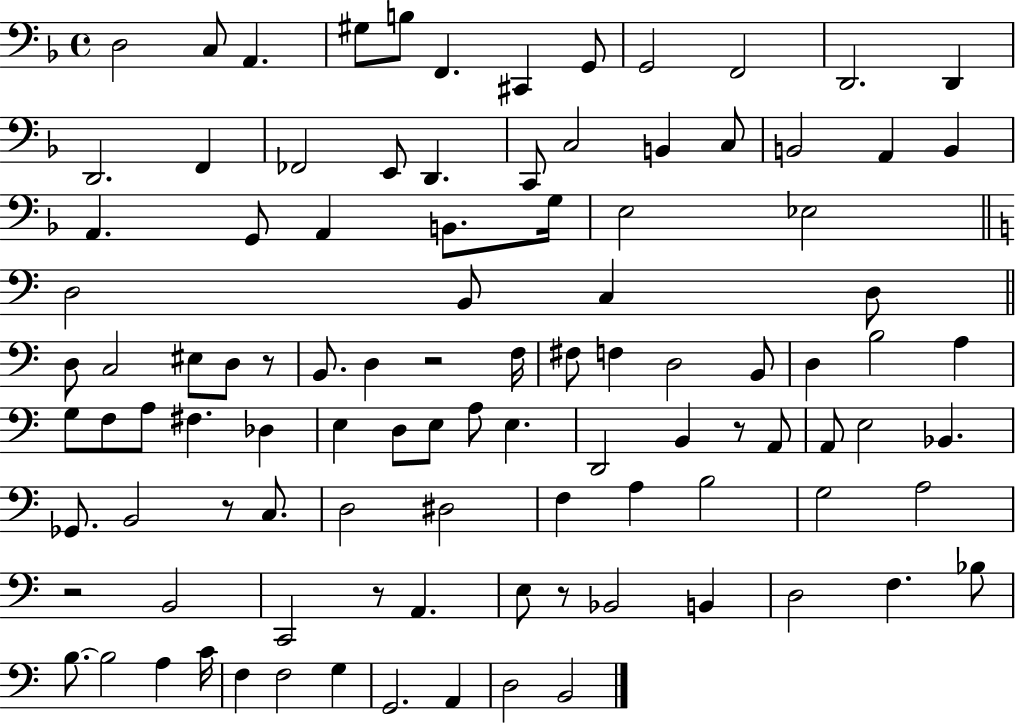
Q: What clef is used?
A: bass